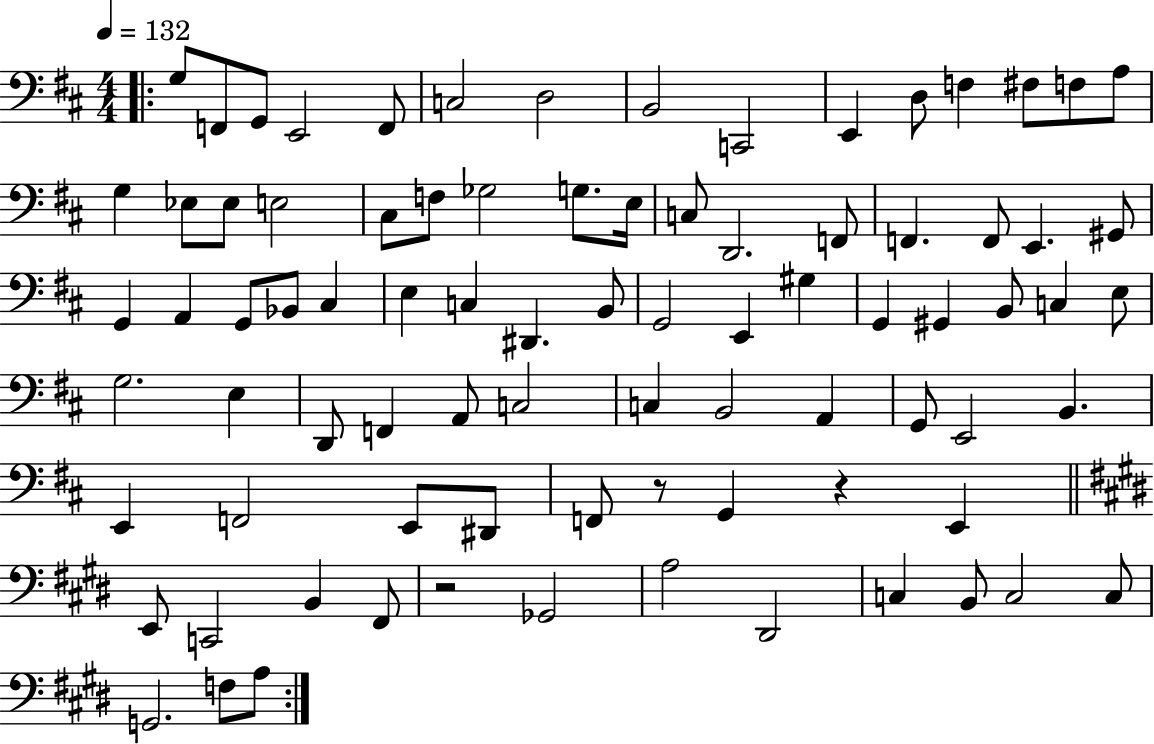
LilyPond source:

{
  \clef bass
  \numericTimeSignature
  \time 4/4
  \key d \major
  \tempo 4 = 132
  \repeat volta 2 { \bar ".|:" g8 f,8 g,8 e,2 f,8 | c2 d2 | b,2 c,2 | e,4 d8 f4 fis8 f8 a8 | \break g4 ees8 ees8 e2 | cis8 f8 ges2 g8. e16 | c8 d,2. f,8 | f,4. f,8 e,4. gis,8 | \break g,4 a,4 g,8 bes,8 cis4 | e4 c4 dis,4. b,8 | g,2 e,4 gis4 | g,4 gis,4 b,8 c4 e8 | \break g2. e4 | d,8 f,4 a,8 c2 | c4 b,2 a,4 | g,8 e,2 b,4. | \break e,4 f,2 e,8 dis,8 | f,8 r8 g,4 r4 e,4 | \bar "||" \break \key e \major e,8 c,2 b,4 fis,8 | r2 ges,2 | a2 dis,2 | c4 b,8 c2 c8 | \break g,2. f8 a8 | }
}